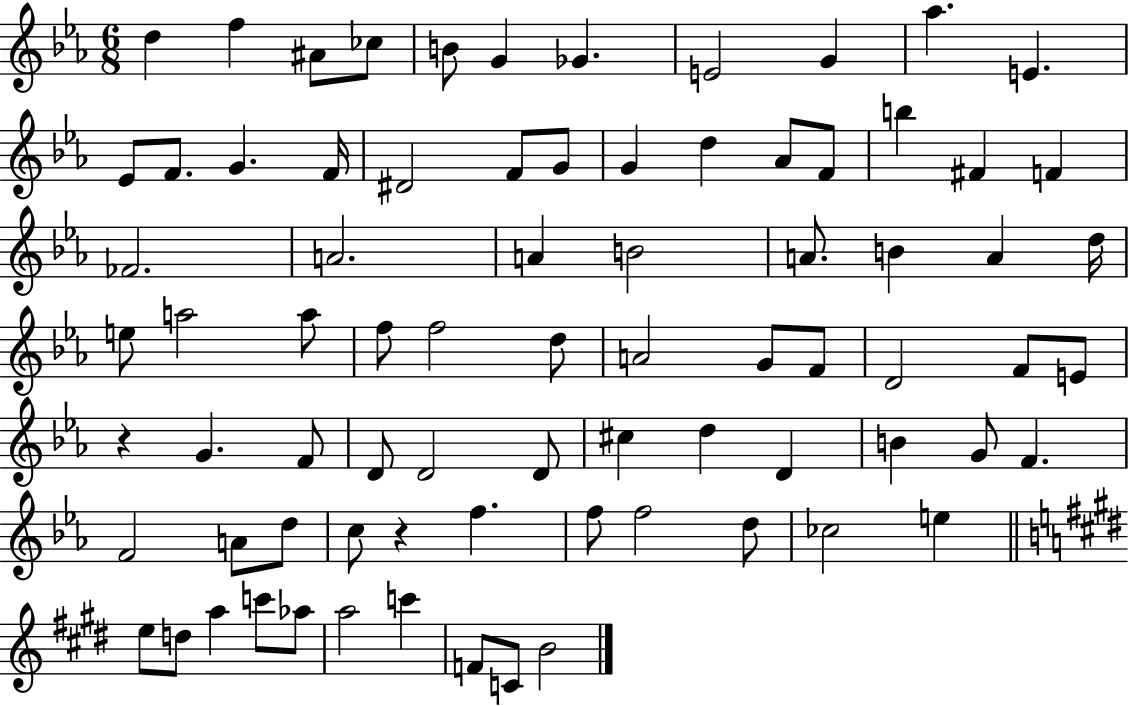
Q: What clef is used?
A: treble